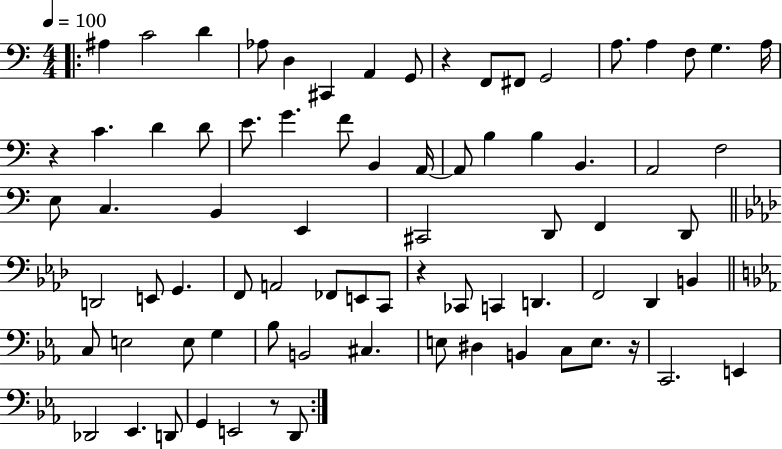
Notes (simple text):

A#3/q C4/h D4/q Ab3/e D3/q C#2/q A2/q G2/e R/q F2/e F#2/e G2/h A3/e. A3/q F3/e G3/q. A3/s R/q C4/q. D4/q D4/e E4/e. G4/q. F4/e B2/q A2/s A2/e B3/q B3/q B2/q. A2/h F3/h E3/e C3/q. B2/q E2/q C#2/h D2/e F2/q D2/e D2/h E2/e G2/q. F2/e A2/h Fb2/e E2/e C2/e R/q Cb2/e C2/q D2/q. F2/h Db2/q B2/q C3/e E3/h E3/e G3/q Bb3/e B2/h C#3/q. E3/e D#3/q B2/q C3/e E3/e. R/s C2/h. E2/q Db2/h Eb2/q. D2/e G2/q E2/h R/e D2/e